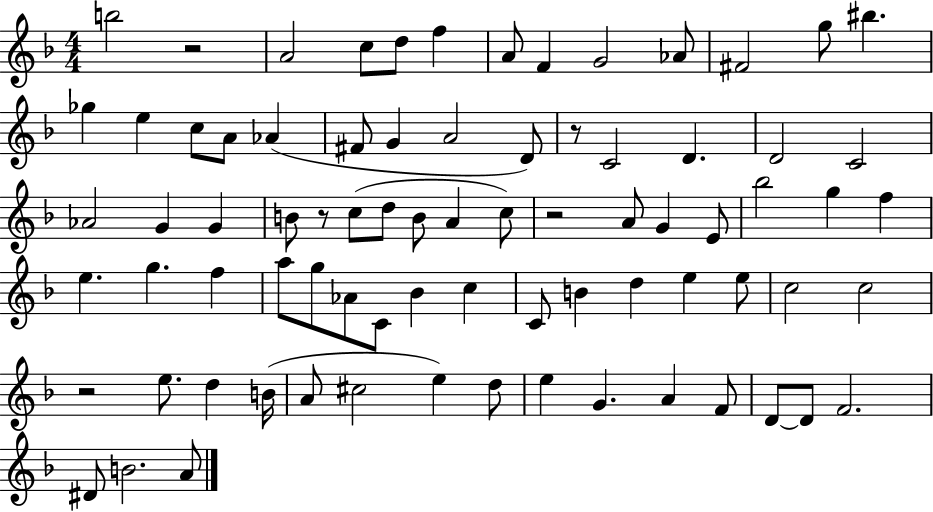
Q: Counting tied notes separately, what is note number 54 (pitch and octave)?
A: E5